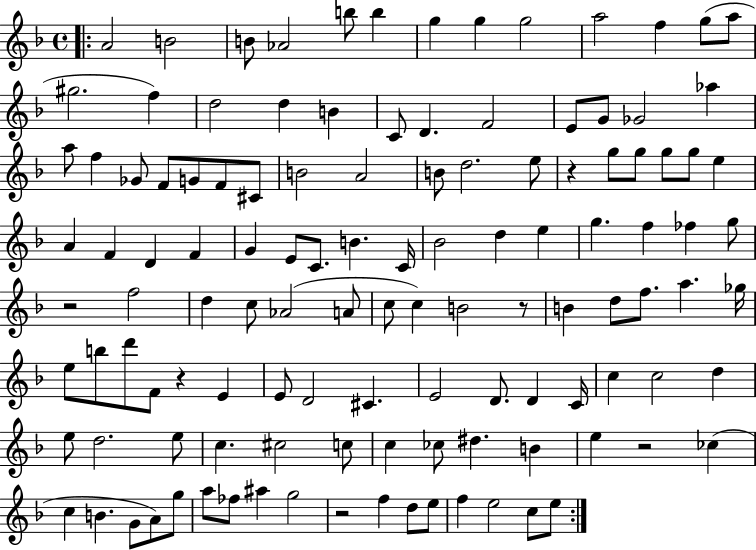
A4/h B4/h B4/e Ab4/h B5/e B5/q G5/q G5/q G5/h A5/h F5/q G5/e A5/e G#5/h. F5/q D5/h D5/q B4/q C4/e D4/q. F4/h E4/e G4/e Gb4/h Ab5/q A5/e F5/q Gb4/e F4/e G4/e F4/e C#4/e B4/h A4/h B4/e D5/h. E5/e R/q G5/e G5/e G5/e G5/e E5/q A4/q F4/q D4/q F4/q G4/q E4/e C4/e. B4/q. C4/s Bb4/h D5/q E5/q G5/q. F5/q Fb5/q G5/e R/h F5/h D5/q C5/e Ab4/h A4/e C5/e C5/q B4/h R/e B4/q D5/e F5/e. A5/q. Gb5/s E5/e B5/e D6/e F4/e R/q E4/q E4/e D4/h C#4/q. E4/h D4/e. D4/q C4/s C5/q C5/h D5/q E5/e D5/h. E5/e C5/q. C#5/h C5/e C5/q Cb5/e D#5/q. B4/q E5/q R/h Cb5/q C5/q B4/q. G4/e A4/e G5/e A5/e Fb5/e A#5/q G5/h R/h F5/q D5/e E5/e F5/q E5/h C5/e E5/e